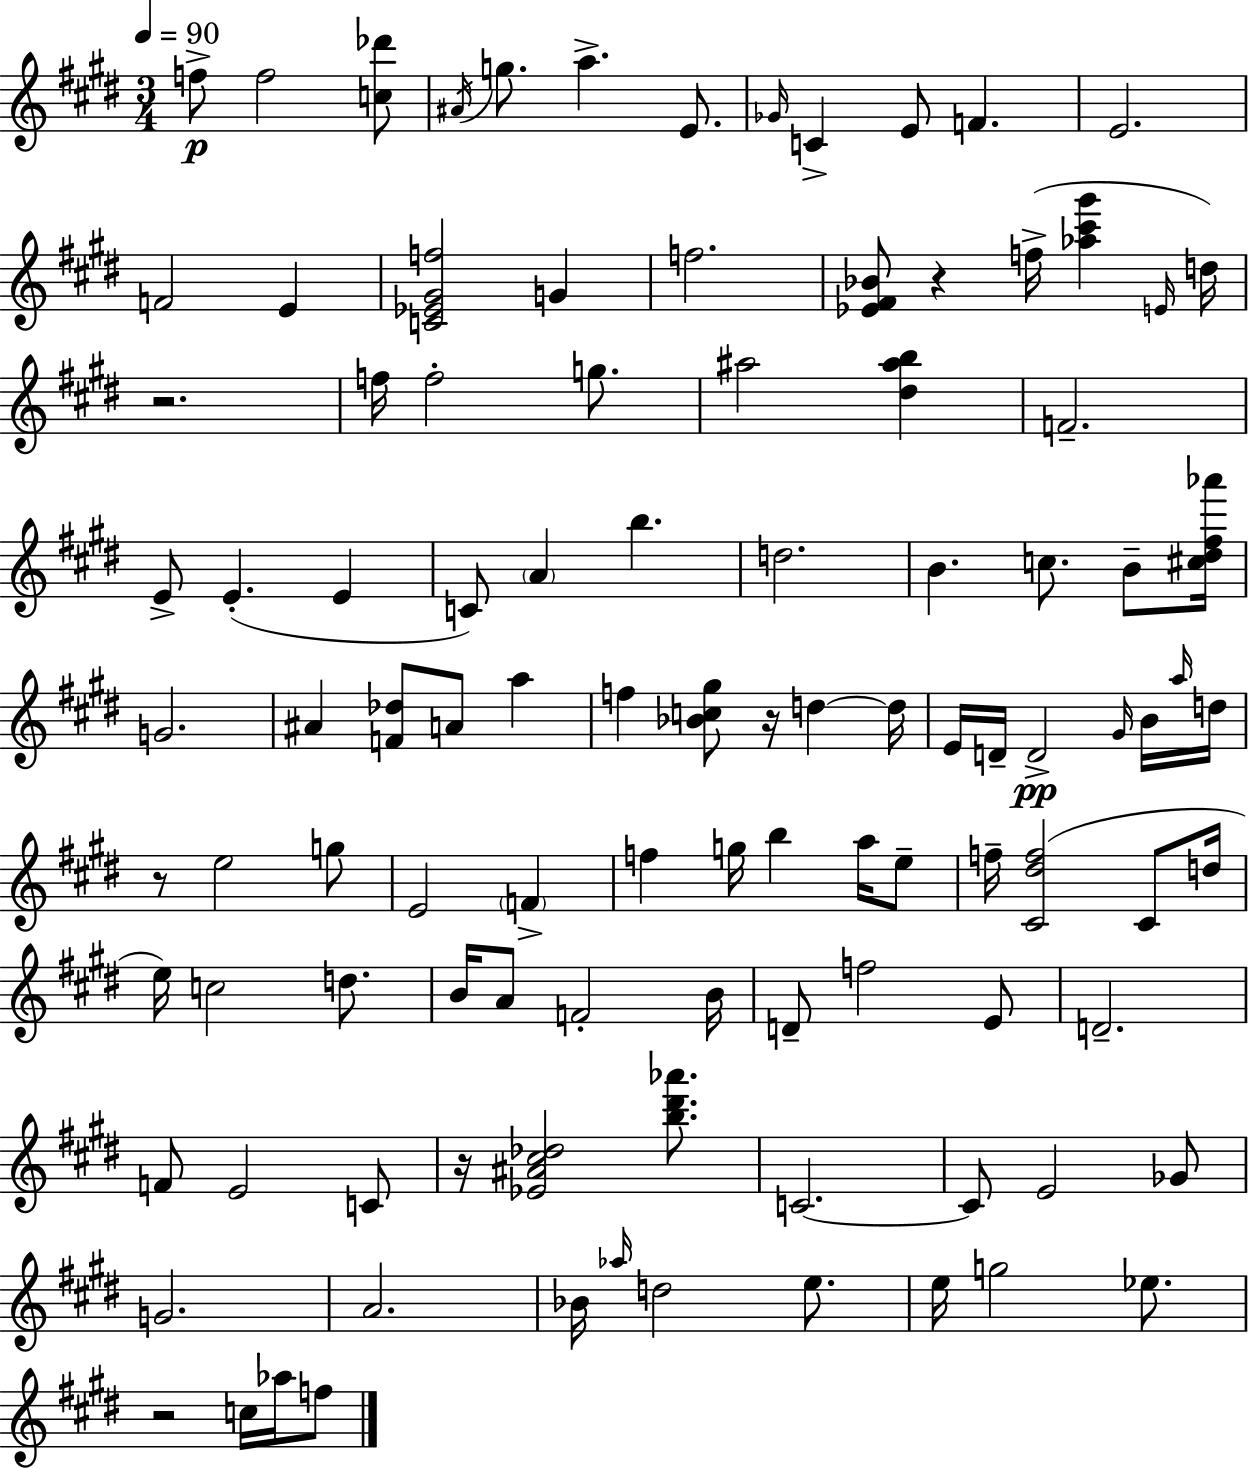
F5/e F5/h [C5,Db6]/e {A#4/s} G5/e. A5/q. E4/e. {Gb4/s} C4/q E4/e F4/q. E4/h. F4/h E4/q [C4,Eb4,G#4,F5]/h G4/q F5/h. [Eb4,F#4,Bb4]/e R/q F5/s [Ab5,C#6,G#6]/q {E4/s} D5/s R/h. F5/s F5/h G5/e. A#5/h [D#5,A#5,B5]/q F4/h. E4/e E4/q. E4/q C4/e A4/q B5/q. D5/h. B4/q. C5/e. B4/e [C#5,D#5,F#5,Ab6]/s G4/h. A#4/q [F4,Db5]/e A4/e A5/q F5/q [Bb4,C5,G#5]/e R/s D5/q D5/s E4/s D4/s D4/h {G#4/s} B4/s {A5/s} D5/s R/e E5/h G5/e E4/h F4/q F5/q G5/s B5/q A5/s E5/e F5/s [C#4,D#5,F5]/h C#4/e D5/s E5/s C5/h D5/e. B4/s A4/e F4/h B4/s D4/e F5/h E4/e D4/h. F4/e E4/h C4/e R/s [Eb4,A#4,C#5,Db5]/h [B5,D#6,Ab6]/e. C4/h. C4/e E4/h Gb4/e G4/h. A4/h. Bb4/s {Ab5/s} D5/h E5/e. E5/s G5/h Eb5/e. R/h C5/s Ab5/s F5/e